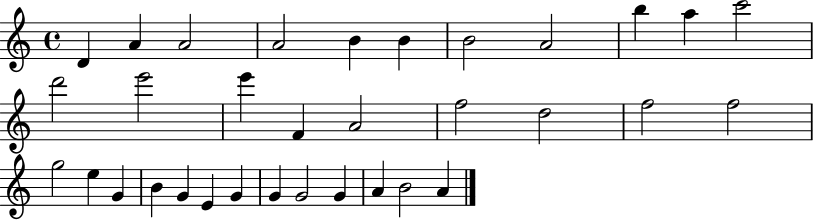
{
  \clef treble
  \time 4/4
  \defaultTimeSignature
  \key c \major
  d'4 a'4 a'2 | a'2 b'4 b'4 | b'2 a'2 | b''4 a''4 c'''2 | \break d'''2 e'''2 | e'''4 f'4 a'2 | f''2 d''2 | f''2 f''2 | \break g''2 e''4 g'4 | b'4 g'4 e'4 g'4 | g'4 g'2 g'4 | a'4 b'2 a'4 | \break \bar "|."
}